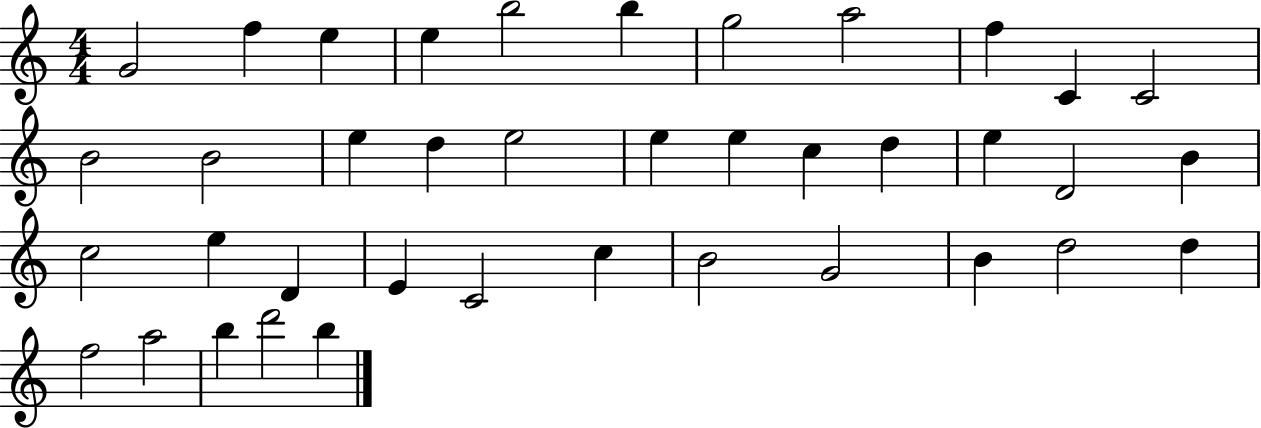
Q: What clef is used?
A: treble